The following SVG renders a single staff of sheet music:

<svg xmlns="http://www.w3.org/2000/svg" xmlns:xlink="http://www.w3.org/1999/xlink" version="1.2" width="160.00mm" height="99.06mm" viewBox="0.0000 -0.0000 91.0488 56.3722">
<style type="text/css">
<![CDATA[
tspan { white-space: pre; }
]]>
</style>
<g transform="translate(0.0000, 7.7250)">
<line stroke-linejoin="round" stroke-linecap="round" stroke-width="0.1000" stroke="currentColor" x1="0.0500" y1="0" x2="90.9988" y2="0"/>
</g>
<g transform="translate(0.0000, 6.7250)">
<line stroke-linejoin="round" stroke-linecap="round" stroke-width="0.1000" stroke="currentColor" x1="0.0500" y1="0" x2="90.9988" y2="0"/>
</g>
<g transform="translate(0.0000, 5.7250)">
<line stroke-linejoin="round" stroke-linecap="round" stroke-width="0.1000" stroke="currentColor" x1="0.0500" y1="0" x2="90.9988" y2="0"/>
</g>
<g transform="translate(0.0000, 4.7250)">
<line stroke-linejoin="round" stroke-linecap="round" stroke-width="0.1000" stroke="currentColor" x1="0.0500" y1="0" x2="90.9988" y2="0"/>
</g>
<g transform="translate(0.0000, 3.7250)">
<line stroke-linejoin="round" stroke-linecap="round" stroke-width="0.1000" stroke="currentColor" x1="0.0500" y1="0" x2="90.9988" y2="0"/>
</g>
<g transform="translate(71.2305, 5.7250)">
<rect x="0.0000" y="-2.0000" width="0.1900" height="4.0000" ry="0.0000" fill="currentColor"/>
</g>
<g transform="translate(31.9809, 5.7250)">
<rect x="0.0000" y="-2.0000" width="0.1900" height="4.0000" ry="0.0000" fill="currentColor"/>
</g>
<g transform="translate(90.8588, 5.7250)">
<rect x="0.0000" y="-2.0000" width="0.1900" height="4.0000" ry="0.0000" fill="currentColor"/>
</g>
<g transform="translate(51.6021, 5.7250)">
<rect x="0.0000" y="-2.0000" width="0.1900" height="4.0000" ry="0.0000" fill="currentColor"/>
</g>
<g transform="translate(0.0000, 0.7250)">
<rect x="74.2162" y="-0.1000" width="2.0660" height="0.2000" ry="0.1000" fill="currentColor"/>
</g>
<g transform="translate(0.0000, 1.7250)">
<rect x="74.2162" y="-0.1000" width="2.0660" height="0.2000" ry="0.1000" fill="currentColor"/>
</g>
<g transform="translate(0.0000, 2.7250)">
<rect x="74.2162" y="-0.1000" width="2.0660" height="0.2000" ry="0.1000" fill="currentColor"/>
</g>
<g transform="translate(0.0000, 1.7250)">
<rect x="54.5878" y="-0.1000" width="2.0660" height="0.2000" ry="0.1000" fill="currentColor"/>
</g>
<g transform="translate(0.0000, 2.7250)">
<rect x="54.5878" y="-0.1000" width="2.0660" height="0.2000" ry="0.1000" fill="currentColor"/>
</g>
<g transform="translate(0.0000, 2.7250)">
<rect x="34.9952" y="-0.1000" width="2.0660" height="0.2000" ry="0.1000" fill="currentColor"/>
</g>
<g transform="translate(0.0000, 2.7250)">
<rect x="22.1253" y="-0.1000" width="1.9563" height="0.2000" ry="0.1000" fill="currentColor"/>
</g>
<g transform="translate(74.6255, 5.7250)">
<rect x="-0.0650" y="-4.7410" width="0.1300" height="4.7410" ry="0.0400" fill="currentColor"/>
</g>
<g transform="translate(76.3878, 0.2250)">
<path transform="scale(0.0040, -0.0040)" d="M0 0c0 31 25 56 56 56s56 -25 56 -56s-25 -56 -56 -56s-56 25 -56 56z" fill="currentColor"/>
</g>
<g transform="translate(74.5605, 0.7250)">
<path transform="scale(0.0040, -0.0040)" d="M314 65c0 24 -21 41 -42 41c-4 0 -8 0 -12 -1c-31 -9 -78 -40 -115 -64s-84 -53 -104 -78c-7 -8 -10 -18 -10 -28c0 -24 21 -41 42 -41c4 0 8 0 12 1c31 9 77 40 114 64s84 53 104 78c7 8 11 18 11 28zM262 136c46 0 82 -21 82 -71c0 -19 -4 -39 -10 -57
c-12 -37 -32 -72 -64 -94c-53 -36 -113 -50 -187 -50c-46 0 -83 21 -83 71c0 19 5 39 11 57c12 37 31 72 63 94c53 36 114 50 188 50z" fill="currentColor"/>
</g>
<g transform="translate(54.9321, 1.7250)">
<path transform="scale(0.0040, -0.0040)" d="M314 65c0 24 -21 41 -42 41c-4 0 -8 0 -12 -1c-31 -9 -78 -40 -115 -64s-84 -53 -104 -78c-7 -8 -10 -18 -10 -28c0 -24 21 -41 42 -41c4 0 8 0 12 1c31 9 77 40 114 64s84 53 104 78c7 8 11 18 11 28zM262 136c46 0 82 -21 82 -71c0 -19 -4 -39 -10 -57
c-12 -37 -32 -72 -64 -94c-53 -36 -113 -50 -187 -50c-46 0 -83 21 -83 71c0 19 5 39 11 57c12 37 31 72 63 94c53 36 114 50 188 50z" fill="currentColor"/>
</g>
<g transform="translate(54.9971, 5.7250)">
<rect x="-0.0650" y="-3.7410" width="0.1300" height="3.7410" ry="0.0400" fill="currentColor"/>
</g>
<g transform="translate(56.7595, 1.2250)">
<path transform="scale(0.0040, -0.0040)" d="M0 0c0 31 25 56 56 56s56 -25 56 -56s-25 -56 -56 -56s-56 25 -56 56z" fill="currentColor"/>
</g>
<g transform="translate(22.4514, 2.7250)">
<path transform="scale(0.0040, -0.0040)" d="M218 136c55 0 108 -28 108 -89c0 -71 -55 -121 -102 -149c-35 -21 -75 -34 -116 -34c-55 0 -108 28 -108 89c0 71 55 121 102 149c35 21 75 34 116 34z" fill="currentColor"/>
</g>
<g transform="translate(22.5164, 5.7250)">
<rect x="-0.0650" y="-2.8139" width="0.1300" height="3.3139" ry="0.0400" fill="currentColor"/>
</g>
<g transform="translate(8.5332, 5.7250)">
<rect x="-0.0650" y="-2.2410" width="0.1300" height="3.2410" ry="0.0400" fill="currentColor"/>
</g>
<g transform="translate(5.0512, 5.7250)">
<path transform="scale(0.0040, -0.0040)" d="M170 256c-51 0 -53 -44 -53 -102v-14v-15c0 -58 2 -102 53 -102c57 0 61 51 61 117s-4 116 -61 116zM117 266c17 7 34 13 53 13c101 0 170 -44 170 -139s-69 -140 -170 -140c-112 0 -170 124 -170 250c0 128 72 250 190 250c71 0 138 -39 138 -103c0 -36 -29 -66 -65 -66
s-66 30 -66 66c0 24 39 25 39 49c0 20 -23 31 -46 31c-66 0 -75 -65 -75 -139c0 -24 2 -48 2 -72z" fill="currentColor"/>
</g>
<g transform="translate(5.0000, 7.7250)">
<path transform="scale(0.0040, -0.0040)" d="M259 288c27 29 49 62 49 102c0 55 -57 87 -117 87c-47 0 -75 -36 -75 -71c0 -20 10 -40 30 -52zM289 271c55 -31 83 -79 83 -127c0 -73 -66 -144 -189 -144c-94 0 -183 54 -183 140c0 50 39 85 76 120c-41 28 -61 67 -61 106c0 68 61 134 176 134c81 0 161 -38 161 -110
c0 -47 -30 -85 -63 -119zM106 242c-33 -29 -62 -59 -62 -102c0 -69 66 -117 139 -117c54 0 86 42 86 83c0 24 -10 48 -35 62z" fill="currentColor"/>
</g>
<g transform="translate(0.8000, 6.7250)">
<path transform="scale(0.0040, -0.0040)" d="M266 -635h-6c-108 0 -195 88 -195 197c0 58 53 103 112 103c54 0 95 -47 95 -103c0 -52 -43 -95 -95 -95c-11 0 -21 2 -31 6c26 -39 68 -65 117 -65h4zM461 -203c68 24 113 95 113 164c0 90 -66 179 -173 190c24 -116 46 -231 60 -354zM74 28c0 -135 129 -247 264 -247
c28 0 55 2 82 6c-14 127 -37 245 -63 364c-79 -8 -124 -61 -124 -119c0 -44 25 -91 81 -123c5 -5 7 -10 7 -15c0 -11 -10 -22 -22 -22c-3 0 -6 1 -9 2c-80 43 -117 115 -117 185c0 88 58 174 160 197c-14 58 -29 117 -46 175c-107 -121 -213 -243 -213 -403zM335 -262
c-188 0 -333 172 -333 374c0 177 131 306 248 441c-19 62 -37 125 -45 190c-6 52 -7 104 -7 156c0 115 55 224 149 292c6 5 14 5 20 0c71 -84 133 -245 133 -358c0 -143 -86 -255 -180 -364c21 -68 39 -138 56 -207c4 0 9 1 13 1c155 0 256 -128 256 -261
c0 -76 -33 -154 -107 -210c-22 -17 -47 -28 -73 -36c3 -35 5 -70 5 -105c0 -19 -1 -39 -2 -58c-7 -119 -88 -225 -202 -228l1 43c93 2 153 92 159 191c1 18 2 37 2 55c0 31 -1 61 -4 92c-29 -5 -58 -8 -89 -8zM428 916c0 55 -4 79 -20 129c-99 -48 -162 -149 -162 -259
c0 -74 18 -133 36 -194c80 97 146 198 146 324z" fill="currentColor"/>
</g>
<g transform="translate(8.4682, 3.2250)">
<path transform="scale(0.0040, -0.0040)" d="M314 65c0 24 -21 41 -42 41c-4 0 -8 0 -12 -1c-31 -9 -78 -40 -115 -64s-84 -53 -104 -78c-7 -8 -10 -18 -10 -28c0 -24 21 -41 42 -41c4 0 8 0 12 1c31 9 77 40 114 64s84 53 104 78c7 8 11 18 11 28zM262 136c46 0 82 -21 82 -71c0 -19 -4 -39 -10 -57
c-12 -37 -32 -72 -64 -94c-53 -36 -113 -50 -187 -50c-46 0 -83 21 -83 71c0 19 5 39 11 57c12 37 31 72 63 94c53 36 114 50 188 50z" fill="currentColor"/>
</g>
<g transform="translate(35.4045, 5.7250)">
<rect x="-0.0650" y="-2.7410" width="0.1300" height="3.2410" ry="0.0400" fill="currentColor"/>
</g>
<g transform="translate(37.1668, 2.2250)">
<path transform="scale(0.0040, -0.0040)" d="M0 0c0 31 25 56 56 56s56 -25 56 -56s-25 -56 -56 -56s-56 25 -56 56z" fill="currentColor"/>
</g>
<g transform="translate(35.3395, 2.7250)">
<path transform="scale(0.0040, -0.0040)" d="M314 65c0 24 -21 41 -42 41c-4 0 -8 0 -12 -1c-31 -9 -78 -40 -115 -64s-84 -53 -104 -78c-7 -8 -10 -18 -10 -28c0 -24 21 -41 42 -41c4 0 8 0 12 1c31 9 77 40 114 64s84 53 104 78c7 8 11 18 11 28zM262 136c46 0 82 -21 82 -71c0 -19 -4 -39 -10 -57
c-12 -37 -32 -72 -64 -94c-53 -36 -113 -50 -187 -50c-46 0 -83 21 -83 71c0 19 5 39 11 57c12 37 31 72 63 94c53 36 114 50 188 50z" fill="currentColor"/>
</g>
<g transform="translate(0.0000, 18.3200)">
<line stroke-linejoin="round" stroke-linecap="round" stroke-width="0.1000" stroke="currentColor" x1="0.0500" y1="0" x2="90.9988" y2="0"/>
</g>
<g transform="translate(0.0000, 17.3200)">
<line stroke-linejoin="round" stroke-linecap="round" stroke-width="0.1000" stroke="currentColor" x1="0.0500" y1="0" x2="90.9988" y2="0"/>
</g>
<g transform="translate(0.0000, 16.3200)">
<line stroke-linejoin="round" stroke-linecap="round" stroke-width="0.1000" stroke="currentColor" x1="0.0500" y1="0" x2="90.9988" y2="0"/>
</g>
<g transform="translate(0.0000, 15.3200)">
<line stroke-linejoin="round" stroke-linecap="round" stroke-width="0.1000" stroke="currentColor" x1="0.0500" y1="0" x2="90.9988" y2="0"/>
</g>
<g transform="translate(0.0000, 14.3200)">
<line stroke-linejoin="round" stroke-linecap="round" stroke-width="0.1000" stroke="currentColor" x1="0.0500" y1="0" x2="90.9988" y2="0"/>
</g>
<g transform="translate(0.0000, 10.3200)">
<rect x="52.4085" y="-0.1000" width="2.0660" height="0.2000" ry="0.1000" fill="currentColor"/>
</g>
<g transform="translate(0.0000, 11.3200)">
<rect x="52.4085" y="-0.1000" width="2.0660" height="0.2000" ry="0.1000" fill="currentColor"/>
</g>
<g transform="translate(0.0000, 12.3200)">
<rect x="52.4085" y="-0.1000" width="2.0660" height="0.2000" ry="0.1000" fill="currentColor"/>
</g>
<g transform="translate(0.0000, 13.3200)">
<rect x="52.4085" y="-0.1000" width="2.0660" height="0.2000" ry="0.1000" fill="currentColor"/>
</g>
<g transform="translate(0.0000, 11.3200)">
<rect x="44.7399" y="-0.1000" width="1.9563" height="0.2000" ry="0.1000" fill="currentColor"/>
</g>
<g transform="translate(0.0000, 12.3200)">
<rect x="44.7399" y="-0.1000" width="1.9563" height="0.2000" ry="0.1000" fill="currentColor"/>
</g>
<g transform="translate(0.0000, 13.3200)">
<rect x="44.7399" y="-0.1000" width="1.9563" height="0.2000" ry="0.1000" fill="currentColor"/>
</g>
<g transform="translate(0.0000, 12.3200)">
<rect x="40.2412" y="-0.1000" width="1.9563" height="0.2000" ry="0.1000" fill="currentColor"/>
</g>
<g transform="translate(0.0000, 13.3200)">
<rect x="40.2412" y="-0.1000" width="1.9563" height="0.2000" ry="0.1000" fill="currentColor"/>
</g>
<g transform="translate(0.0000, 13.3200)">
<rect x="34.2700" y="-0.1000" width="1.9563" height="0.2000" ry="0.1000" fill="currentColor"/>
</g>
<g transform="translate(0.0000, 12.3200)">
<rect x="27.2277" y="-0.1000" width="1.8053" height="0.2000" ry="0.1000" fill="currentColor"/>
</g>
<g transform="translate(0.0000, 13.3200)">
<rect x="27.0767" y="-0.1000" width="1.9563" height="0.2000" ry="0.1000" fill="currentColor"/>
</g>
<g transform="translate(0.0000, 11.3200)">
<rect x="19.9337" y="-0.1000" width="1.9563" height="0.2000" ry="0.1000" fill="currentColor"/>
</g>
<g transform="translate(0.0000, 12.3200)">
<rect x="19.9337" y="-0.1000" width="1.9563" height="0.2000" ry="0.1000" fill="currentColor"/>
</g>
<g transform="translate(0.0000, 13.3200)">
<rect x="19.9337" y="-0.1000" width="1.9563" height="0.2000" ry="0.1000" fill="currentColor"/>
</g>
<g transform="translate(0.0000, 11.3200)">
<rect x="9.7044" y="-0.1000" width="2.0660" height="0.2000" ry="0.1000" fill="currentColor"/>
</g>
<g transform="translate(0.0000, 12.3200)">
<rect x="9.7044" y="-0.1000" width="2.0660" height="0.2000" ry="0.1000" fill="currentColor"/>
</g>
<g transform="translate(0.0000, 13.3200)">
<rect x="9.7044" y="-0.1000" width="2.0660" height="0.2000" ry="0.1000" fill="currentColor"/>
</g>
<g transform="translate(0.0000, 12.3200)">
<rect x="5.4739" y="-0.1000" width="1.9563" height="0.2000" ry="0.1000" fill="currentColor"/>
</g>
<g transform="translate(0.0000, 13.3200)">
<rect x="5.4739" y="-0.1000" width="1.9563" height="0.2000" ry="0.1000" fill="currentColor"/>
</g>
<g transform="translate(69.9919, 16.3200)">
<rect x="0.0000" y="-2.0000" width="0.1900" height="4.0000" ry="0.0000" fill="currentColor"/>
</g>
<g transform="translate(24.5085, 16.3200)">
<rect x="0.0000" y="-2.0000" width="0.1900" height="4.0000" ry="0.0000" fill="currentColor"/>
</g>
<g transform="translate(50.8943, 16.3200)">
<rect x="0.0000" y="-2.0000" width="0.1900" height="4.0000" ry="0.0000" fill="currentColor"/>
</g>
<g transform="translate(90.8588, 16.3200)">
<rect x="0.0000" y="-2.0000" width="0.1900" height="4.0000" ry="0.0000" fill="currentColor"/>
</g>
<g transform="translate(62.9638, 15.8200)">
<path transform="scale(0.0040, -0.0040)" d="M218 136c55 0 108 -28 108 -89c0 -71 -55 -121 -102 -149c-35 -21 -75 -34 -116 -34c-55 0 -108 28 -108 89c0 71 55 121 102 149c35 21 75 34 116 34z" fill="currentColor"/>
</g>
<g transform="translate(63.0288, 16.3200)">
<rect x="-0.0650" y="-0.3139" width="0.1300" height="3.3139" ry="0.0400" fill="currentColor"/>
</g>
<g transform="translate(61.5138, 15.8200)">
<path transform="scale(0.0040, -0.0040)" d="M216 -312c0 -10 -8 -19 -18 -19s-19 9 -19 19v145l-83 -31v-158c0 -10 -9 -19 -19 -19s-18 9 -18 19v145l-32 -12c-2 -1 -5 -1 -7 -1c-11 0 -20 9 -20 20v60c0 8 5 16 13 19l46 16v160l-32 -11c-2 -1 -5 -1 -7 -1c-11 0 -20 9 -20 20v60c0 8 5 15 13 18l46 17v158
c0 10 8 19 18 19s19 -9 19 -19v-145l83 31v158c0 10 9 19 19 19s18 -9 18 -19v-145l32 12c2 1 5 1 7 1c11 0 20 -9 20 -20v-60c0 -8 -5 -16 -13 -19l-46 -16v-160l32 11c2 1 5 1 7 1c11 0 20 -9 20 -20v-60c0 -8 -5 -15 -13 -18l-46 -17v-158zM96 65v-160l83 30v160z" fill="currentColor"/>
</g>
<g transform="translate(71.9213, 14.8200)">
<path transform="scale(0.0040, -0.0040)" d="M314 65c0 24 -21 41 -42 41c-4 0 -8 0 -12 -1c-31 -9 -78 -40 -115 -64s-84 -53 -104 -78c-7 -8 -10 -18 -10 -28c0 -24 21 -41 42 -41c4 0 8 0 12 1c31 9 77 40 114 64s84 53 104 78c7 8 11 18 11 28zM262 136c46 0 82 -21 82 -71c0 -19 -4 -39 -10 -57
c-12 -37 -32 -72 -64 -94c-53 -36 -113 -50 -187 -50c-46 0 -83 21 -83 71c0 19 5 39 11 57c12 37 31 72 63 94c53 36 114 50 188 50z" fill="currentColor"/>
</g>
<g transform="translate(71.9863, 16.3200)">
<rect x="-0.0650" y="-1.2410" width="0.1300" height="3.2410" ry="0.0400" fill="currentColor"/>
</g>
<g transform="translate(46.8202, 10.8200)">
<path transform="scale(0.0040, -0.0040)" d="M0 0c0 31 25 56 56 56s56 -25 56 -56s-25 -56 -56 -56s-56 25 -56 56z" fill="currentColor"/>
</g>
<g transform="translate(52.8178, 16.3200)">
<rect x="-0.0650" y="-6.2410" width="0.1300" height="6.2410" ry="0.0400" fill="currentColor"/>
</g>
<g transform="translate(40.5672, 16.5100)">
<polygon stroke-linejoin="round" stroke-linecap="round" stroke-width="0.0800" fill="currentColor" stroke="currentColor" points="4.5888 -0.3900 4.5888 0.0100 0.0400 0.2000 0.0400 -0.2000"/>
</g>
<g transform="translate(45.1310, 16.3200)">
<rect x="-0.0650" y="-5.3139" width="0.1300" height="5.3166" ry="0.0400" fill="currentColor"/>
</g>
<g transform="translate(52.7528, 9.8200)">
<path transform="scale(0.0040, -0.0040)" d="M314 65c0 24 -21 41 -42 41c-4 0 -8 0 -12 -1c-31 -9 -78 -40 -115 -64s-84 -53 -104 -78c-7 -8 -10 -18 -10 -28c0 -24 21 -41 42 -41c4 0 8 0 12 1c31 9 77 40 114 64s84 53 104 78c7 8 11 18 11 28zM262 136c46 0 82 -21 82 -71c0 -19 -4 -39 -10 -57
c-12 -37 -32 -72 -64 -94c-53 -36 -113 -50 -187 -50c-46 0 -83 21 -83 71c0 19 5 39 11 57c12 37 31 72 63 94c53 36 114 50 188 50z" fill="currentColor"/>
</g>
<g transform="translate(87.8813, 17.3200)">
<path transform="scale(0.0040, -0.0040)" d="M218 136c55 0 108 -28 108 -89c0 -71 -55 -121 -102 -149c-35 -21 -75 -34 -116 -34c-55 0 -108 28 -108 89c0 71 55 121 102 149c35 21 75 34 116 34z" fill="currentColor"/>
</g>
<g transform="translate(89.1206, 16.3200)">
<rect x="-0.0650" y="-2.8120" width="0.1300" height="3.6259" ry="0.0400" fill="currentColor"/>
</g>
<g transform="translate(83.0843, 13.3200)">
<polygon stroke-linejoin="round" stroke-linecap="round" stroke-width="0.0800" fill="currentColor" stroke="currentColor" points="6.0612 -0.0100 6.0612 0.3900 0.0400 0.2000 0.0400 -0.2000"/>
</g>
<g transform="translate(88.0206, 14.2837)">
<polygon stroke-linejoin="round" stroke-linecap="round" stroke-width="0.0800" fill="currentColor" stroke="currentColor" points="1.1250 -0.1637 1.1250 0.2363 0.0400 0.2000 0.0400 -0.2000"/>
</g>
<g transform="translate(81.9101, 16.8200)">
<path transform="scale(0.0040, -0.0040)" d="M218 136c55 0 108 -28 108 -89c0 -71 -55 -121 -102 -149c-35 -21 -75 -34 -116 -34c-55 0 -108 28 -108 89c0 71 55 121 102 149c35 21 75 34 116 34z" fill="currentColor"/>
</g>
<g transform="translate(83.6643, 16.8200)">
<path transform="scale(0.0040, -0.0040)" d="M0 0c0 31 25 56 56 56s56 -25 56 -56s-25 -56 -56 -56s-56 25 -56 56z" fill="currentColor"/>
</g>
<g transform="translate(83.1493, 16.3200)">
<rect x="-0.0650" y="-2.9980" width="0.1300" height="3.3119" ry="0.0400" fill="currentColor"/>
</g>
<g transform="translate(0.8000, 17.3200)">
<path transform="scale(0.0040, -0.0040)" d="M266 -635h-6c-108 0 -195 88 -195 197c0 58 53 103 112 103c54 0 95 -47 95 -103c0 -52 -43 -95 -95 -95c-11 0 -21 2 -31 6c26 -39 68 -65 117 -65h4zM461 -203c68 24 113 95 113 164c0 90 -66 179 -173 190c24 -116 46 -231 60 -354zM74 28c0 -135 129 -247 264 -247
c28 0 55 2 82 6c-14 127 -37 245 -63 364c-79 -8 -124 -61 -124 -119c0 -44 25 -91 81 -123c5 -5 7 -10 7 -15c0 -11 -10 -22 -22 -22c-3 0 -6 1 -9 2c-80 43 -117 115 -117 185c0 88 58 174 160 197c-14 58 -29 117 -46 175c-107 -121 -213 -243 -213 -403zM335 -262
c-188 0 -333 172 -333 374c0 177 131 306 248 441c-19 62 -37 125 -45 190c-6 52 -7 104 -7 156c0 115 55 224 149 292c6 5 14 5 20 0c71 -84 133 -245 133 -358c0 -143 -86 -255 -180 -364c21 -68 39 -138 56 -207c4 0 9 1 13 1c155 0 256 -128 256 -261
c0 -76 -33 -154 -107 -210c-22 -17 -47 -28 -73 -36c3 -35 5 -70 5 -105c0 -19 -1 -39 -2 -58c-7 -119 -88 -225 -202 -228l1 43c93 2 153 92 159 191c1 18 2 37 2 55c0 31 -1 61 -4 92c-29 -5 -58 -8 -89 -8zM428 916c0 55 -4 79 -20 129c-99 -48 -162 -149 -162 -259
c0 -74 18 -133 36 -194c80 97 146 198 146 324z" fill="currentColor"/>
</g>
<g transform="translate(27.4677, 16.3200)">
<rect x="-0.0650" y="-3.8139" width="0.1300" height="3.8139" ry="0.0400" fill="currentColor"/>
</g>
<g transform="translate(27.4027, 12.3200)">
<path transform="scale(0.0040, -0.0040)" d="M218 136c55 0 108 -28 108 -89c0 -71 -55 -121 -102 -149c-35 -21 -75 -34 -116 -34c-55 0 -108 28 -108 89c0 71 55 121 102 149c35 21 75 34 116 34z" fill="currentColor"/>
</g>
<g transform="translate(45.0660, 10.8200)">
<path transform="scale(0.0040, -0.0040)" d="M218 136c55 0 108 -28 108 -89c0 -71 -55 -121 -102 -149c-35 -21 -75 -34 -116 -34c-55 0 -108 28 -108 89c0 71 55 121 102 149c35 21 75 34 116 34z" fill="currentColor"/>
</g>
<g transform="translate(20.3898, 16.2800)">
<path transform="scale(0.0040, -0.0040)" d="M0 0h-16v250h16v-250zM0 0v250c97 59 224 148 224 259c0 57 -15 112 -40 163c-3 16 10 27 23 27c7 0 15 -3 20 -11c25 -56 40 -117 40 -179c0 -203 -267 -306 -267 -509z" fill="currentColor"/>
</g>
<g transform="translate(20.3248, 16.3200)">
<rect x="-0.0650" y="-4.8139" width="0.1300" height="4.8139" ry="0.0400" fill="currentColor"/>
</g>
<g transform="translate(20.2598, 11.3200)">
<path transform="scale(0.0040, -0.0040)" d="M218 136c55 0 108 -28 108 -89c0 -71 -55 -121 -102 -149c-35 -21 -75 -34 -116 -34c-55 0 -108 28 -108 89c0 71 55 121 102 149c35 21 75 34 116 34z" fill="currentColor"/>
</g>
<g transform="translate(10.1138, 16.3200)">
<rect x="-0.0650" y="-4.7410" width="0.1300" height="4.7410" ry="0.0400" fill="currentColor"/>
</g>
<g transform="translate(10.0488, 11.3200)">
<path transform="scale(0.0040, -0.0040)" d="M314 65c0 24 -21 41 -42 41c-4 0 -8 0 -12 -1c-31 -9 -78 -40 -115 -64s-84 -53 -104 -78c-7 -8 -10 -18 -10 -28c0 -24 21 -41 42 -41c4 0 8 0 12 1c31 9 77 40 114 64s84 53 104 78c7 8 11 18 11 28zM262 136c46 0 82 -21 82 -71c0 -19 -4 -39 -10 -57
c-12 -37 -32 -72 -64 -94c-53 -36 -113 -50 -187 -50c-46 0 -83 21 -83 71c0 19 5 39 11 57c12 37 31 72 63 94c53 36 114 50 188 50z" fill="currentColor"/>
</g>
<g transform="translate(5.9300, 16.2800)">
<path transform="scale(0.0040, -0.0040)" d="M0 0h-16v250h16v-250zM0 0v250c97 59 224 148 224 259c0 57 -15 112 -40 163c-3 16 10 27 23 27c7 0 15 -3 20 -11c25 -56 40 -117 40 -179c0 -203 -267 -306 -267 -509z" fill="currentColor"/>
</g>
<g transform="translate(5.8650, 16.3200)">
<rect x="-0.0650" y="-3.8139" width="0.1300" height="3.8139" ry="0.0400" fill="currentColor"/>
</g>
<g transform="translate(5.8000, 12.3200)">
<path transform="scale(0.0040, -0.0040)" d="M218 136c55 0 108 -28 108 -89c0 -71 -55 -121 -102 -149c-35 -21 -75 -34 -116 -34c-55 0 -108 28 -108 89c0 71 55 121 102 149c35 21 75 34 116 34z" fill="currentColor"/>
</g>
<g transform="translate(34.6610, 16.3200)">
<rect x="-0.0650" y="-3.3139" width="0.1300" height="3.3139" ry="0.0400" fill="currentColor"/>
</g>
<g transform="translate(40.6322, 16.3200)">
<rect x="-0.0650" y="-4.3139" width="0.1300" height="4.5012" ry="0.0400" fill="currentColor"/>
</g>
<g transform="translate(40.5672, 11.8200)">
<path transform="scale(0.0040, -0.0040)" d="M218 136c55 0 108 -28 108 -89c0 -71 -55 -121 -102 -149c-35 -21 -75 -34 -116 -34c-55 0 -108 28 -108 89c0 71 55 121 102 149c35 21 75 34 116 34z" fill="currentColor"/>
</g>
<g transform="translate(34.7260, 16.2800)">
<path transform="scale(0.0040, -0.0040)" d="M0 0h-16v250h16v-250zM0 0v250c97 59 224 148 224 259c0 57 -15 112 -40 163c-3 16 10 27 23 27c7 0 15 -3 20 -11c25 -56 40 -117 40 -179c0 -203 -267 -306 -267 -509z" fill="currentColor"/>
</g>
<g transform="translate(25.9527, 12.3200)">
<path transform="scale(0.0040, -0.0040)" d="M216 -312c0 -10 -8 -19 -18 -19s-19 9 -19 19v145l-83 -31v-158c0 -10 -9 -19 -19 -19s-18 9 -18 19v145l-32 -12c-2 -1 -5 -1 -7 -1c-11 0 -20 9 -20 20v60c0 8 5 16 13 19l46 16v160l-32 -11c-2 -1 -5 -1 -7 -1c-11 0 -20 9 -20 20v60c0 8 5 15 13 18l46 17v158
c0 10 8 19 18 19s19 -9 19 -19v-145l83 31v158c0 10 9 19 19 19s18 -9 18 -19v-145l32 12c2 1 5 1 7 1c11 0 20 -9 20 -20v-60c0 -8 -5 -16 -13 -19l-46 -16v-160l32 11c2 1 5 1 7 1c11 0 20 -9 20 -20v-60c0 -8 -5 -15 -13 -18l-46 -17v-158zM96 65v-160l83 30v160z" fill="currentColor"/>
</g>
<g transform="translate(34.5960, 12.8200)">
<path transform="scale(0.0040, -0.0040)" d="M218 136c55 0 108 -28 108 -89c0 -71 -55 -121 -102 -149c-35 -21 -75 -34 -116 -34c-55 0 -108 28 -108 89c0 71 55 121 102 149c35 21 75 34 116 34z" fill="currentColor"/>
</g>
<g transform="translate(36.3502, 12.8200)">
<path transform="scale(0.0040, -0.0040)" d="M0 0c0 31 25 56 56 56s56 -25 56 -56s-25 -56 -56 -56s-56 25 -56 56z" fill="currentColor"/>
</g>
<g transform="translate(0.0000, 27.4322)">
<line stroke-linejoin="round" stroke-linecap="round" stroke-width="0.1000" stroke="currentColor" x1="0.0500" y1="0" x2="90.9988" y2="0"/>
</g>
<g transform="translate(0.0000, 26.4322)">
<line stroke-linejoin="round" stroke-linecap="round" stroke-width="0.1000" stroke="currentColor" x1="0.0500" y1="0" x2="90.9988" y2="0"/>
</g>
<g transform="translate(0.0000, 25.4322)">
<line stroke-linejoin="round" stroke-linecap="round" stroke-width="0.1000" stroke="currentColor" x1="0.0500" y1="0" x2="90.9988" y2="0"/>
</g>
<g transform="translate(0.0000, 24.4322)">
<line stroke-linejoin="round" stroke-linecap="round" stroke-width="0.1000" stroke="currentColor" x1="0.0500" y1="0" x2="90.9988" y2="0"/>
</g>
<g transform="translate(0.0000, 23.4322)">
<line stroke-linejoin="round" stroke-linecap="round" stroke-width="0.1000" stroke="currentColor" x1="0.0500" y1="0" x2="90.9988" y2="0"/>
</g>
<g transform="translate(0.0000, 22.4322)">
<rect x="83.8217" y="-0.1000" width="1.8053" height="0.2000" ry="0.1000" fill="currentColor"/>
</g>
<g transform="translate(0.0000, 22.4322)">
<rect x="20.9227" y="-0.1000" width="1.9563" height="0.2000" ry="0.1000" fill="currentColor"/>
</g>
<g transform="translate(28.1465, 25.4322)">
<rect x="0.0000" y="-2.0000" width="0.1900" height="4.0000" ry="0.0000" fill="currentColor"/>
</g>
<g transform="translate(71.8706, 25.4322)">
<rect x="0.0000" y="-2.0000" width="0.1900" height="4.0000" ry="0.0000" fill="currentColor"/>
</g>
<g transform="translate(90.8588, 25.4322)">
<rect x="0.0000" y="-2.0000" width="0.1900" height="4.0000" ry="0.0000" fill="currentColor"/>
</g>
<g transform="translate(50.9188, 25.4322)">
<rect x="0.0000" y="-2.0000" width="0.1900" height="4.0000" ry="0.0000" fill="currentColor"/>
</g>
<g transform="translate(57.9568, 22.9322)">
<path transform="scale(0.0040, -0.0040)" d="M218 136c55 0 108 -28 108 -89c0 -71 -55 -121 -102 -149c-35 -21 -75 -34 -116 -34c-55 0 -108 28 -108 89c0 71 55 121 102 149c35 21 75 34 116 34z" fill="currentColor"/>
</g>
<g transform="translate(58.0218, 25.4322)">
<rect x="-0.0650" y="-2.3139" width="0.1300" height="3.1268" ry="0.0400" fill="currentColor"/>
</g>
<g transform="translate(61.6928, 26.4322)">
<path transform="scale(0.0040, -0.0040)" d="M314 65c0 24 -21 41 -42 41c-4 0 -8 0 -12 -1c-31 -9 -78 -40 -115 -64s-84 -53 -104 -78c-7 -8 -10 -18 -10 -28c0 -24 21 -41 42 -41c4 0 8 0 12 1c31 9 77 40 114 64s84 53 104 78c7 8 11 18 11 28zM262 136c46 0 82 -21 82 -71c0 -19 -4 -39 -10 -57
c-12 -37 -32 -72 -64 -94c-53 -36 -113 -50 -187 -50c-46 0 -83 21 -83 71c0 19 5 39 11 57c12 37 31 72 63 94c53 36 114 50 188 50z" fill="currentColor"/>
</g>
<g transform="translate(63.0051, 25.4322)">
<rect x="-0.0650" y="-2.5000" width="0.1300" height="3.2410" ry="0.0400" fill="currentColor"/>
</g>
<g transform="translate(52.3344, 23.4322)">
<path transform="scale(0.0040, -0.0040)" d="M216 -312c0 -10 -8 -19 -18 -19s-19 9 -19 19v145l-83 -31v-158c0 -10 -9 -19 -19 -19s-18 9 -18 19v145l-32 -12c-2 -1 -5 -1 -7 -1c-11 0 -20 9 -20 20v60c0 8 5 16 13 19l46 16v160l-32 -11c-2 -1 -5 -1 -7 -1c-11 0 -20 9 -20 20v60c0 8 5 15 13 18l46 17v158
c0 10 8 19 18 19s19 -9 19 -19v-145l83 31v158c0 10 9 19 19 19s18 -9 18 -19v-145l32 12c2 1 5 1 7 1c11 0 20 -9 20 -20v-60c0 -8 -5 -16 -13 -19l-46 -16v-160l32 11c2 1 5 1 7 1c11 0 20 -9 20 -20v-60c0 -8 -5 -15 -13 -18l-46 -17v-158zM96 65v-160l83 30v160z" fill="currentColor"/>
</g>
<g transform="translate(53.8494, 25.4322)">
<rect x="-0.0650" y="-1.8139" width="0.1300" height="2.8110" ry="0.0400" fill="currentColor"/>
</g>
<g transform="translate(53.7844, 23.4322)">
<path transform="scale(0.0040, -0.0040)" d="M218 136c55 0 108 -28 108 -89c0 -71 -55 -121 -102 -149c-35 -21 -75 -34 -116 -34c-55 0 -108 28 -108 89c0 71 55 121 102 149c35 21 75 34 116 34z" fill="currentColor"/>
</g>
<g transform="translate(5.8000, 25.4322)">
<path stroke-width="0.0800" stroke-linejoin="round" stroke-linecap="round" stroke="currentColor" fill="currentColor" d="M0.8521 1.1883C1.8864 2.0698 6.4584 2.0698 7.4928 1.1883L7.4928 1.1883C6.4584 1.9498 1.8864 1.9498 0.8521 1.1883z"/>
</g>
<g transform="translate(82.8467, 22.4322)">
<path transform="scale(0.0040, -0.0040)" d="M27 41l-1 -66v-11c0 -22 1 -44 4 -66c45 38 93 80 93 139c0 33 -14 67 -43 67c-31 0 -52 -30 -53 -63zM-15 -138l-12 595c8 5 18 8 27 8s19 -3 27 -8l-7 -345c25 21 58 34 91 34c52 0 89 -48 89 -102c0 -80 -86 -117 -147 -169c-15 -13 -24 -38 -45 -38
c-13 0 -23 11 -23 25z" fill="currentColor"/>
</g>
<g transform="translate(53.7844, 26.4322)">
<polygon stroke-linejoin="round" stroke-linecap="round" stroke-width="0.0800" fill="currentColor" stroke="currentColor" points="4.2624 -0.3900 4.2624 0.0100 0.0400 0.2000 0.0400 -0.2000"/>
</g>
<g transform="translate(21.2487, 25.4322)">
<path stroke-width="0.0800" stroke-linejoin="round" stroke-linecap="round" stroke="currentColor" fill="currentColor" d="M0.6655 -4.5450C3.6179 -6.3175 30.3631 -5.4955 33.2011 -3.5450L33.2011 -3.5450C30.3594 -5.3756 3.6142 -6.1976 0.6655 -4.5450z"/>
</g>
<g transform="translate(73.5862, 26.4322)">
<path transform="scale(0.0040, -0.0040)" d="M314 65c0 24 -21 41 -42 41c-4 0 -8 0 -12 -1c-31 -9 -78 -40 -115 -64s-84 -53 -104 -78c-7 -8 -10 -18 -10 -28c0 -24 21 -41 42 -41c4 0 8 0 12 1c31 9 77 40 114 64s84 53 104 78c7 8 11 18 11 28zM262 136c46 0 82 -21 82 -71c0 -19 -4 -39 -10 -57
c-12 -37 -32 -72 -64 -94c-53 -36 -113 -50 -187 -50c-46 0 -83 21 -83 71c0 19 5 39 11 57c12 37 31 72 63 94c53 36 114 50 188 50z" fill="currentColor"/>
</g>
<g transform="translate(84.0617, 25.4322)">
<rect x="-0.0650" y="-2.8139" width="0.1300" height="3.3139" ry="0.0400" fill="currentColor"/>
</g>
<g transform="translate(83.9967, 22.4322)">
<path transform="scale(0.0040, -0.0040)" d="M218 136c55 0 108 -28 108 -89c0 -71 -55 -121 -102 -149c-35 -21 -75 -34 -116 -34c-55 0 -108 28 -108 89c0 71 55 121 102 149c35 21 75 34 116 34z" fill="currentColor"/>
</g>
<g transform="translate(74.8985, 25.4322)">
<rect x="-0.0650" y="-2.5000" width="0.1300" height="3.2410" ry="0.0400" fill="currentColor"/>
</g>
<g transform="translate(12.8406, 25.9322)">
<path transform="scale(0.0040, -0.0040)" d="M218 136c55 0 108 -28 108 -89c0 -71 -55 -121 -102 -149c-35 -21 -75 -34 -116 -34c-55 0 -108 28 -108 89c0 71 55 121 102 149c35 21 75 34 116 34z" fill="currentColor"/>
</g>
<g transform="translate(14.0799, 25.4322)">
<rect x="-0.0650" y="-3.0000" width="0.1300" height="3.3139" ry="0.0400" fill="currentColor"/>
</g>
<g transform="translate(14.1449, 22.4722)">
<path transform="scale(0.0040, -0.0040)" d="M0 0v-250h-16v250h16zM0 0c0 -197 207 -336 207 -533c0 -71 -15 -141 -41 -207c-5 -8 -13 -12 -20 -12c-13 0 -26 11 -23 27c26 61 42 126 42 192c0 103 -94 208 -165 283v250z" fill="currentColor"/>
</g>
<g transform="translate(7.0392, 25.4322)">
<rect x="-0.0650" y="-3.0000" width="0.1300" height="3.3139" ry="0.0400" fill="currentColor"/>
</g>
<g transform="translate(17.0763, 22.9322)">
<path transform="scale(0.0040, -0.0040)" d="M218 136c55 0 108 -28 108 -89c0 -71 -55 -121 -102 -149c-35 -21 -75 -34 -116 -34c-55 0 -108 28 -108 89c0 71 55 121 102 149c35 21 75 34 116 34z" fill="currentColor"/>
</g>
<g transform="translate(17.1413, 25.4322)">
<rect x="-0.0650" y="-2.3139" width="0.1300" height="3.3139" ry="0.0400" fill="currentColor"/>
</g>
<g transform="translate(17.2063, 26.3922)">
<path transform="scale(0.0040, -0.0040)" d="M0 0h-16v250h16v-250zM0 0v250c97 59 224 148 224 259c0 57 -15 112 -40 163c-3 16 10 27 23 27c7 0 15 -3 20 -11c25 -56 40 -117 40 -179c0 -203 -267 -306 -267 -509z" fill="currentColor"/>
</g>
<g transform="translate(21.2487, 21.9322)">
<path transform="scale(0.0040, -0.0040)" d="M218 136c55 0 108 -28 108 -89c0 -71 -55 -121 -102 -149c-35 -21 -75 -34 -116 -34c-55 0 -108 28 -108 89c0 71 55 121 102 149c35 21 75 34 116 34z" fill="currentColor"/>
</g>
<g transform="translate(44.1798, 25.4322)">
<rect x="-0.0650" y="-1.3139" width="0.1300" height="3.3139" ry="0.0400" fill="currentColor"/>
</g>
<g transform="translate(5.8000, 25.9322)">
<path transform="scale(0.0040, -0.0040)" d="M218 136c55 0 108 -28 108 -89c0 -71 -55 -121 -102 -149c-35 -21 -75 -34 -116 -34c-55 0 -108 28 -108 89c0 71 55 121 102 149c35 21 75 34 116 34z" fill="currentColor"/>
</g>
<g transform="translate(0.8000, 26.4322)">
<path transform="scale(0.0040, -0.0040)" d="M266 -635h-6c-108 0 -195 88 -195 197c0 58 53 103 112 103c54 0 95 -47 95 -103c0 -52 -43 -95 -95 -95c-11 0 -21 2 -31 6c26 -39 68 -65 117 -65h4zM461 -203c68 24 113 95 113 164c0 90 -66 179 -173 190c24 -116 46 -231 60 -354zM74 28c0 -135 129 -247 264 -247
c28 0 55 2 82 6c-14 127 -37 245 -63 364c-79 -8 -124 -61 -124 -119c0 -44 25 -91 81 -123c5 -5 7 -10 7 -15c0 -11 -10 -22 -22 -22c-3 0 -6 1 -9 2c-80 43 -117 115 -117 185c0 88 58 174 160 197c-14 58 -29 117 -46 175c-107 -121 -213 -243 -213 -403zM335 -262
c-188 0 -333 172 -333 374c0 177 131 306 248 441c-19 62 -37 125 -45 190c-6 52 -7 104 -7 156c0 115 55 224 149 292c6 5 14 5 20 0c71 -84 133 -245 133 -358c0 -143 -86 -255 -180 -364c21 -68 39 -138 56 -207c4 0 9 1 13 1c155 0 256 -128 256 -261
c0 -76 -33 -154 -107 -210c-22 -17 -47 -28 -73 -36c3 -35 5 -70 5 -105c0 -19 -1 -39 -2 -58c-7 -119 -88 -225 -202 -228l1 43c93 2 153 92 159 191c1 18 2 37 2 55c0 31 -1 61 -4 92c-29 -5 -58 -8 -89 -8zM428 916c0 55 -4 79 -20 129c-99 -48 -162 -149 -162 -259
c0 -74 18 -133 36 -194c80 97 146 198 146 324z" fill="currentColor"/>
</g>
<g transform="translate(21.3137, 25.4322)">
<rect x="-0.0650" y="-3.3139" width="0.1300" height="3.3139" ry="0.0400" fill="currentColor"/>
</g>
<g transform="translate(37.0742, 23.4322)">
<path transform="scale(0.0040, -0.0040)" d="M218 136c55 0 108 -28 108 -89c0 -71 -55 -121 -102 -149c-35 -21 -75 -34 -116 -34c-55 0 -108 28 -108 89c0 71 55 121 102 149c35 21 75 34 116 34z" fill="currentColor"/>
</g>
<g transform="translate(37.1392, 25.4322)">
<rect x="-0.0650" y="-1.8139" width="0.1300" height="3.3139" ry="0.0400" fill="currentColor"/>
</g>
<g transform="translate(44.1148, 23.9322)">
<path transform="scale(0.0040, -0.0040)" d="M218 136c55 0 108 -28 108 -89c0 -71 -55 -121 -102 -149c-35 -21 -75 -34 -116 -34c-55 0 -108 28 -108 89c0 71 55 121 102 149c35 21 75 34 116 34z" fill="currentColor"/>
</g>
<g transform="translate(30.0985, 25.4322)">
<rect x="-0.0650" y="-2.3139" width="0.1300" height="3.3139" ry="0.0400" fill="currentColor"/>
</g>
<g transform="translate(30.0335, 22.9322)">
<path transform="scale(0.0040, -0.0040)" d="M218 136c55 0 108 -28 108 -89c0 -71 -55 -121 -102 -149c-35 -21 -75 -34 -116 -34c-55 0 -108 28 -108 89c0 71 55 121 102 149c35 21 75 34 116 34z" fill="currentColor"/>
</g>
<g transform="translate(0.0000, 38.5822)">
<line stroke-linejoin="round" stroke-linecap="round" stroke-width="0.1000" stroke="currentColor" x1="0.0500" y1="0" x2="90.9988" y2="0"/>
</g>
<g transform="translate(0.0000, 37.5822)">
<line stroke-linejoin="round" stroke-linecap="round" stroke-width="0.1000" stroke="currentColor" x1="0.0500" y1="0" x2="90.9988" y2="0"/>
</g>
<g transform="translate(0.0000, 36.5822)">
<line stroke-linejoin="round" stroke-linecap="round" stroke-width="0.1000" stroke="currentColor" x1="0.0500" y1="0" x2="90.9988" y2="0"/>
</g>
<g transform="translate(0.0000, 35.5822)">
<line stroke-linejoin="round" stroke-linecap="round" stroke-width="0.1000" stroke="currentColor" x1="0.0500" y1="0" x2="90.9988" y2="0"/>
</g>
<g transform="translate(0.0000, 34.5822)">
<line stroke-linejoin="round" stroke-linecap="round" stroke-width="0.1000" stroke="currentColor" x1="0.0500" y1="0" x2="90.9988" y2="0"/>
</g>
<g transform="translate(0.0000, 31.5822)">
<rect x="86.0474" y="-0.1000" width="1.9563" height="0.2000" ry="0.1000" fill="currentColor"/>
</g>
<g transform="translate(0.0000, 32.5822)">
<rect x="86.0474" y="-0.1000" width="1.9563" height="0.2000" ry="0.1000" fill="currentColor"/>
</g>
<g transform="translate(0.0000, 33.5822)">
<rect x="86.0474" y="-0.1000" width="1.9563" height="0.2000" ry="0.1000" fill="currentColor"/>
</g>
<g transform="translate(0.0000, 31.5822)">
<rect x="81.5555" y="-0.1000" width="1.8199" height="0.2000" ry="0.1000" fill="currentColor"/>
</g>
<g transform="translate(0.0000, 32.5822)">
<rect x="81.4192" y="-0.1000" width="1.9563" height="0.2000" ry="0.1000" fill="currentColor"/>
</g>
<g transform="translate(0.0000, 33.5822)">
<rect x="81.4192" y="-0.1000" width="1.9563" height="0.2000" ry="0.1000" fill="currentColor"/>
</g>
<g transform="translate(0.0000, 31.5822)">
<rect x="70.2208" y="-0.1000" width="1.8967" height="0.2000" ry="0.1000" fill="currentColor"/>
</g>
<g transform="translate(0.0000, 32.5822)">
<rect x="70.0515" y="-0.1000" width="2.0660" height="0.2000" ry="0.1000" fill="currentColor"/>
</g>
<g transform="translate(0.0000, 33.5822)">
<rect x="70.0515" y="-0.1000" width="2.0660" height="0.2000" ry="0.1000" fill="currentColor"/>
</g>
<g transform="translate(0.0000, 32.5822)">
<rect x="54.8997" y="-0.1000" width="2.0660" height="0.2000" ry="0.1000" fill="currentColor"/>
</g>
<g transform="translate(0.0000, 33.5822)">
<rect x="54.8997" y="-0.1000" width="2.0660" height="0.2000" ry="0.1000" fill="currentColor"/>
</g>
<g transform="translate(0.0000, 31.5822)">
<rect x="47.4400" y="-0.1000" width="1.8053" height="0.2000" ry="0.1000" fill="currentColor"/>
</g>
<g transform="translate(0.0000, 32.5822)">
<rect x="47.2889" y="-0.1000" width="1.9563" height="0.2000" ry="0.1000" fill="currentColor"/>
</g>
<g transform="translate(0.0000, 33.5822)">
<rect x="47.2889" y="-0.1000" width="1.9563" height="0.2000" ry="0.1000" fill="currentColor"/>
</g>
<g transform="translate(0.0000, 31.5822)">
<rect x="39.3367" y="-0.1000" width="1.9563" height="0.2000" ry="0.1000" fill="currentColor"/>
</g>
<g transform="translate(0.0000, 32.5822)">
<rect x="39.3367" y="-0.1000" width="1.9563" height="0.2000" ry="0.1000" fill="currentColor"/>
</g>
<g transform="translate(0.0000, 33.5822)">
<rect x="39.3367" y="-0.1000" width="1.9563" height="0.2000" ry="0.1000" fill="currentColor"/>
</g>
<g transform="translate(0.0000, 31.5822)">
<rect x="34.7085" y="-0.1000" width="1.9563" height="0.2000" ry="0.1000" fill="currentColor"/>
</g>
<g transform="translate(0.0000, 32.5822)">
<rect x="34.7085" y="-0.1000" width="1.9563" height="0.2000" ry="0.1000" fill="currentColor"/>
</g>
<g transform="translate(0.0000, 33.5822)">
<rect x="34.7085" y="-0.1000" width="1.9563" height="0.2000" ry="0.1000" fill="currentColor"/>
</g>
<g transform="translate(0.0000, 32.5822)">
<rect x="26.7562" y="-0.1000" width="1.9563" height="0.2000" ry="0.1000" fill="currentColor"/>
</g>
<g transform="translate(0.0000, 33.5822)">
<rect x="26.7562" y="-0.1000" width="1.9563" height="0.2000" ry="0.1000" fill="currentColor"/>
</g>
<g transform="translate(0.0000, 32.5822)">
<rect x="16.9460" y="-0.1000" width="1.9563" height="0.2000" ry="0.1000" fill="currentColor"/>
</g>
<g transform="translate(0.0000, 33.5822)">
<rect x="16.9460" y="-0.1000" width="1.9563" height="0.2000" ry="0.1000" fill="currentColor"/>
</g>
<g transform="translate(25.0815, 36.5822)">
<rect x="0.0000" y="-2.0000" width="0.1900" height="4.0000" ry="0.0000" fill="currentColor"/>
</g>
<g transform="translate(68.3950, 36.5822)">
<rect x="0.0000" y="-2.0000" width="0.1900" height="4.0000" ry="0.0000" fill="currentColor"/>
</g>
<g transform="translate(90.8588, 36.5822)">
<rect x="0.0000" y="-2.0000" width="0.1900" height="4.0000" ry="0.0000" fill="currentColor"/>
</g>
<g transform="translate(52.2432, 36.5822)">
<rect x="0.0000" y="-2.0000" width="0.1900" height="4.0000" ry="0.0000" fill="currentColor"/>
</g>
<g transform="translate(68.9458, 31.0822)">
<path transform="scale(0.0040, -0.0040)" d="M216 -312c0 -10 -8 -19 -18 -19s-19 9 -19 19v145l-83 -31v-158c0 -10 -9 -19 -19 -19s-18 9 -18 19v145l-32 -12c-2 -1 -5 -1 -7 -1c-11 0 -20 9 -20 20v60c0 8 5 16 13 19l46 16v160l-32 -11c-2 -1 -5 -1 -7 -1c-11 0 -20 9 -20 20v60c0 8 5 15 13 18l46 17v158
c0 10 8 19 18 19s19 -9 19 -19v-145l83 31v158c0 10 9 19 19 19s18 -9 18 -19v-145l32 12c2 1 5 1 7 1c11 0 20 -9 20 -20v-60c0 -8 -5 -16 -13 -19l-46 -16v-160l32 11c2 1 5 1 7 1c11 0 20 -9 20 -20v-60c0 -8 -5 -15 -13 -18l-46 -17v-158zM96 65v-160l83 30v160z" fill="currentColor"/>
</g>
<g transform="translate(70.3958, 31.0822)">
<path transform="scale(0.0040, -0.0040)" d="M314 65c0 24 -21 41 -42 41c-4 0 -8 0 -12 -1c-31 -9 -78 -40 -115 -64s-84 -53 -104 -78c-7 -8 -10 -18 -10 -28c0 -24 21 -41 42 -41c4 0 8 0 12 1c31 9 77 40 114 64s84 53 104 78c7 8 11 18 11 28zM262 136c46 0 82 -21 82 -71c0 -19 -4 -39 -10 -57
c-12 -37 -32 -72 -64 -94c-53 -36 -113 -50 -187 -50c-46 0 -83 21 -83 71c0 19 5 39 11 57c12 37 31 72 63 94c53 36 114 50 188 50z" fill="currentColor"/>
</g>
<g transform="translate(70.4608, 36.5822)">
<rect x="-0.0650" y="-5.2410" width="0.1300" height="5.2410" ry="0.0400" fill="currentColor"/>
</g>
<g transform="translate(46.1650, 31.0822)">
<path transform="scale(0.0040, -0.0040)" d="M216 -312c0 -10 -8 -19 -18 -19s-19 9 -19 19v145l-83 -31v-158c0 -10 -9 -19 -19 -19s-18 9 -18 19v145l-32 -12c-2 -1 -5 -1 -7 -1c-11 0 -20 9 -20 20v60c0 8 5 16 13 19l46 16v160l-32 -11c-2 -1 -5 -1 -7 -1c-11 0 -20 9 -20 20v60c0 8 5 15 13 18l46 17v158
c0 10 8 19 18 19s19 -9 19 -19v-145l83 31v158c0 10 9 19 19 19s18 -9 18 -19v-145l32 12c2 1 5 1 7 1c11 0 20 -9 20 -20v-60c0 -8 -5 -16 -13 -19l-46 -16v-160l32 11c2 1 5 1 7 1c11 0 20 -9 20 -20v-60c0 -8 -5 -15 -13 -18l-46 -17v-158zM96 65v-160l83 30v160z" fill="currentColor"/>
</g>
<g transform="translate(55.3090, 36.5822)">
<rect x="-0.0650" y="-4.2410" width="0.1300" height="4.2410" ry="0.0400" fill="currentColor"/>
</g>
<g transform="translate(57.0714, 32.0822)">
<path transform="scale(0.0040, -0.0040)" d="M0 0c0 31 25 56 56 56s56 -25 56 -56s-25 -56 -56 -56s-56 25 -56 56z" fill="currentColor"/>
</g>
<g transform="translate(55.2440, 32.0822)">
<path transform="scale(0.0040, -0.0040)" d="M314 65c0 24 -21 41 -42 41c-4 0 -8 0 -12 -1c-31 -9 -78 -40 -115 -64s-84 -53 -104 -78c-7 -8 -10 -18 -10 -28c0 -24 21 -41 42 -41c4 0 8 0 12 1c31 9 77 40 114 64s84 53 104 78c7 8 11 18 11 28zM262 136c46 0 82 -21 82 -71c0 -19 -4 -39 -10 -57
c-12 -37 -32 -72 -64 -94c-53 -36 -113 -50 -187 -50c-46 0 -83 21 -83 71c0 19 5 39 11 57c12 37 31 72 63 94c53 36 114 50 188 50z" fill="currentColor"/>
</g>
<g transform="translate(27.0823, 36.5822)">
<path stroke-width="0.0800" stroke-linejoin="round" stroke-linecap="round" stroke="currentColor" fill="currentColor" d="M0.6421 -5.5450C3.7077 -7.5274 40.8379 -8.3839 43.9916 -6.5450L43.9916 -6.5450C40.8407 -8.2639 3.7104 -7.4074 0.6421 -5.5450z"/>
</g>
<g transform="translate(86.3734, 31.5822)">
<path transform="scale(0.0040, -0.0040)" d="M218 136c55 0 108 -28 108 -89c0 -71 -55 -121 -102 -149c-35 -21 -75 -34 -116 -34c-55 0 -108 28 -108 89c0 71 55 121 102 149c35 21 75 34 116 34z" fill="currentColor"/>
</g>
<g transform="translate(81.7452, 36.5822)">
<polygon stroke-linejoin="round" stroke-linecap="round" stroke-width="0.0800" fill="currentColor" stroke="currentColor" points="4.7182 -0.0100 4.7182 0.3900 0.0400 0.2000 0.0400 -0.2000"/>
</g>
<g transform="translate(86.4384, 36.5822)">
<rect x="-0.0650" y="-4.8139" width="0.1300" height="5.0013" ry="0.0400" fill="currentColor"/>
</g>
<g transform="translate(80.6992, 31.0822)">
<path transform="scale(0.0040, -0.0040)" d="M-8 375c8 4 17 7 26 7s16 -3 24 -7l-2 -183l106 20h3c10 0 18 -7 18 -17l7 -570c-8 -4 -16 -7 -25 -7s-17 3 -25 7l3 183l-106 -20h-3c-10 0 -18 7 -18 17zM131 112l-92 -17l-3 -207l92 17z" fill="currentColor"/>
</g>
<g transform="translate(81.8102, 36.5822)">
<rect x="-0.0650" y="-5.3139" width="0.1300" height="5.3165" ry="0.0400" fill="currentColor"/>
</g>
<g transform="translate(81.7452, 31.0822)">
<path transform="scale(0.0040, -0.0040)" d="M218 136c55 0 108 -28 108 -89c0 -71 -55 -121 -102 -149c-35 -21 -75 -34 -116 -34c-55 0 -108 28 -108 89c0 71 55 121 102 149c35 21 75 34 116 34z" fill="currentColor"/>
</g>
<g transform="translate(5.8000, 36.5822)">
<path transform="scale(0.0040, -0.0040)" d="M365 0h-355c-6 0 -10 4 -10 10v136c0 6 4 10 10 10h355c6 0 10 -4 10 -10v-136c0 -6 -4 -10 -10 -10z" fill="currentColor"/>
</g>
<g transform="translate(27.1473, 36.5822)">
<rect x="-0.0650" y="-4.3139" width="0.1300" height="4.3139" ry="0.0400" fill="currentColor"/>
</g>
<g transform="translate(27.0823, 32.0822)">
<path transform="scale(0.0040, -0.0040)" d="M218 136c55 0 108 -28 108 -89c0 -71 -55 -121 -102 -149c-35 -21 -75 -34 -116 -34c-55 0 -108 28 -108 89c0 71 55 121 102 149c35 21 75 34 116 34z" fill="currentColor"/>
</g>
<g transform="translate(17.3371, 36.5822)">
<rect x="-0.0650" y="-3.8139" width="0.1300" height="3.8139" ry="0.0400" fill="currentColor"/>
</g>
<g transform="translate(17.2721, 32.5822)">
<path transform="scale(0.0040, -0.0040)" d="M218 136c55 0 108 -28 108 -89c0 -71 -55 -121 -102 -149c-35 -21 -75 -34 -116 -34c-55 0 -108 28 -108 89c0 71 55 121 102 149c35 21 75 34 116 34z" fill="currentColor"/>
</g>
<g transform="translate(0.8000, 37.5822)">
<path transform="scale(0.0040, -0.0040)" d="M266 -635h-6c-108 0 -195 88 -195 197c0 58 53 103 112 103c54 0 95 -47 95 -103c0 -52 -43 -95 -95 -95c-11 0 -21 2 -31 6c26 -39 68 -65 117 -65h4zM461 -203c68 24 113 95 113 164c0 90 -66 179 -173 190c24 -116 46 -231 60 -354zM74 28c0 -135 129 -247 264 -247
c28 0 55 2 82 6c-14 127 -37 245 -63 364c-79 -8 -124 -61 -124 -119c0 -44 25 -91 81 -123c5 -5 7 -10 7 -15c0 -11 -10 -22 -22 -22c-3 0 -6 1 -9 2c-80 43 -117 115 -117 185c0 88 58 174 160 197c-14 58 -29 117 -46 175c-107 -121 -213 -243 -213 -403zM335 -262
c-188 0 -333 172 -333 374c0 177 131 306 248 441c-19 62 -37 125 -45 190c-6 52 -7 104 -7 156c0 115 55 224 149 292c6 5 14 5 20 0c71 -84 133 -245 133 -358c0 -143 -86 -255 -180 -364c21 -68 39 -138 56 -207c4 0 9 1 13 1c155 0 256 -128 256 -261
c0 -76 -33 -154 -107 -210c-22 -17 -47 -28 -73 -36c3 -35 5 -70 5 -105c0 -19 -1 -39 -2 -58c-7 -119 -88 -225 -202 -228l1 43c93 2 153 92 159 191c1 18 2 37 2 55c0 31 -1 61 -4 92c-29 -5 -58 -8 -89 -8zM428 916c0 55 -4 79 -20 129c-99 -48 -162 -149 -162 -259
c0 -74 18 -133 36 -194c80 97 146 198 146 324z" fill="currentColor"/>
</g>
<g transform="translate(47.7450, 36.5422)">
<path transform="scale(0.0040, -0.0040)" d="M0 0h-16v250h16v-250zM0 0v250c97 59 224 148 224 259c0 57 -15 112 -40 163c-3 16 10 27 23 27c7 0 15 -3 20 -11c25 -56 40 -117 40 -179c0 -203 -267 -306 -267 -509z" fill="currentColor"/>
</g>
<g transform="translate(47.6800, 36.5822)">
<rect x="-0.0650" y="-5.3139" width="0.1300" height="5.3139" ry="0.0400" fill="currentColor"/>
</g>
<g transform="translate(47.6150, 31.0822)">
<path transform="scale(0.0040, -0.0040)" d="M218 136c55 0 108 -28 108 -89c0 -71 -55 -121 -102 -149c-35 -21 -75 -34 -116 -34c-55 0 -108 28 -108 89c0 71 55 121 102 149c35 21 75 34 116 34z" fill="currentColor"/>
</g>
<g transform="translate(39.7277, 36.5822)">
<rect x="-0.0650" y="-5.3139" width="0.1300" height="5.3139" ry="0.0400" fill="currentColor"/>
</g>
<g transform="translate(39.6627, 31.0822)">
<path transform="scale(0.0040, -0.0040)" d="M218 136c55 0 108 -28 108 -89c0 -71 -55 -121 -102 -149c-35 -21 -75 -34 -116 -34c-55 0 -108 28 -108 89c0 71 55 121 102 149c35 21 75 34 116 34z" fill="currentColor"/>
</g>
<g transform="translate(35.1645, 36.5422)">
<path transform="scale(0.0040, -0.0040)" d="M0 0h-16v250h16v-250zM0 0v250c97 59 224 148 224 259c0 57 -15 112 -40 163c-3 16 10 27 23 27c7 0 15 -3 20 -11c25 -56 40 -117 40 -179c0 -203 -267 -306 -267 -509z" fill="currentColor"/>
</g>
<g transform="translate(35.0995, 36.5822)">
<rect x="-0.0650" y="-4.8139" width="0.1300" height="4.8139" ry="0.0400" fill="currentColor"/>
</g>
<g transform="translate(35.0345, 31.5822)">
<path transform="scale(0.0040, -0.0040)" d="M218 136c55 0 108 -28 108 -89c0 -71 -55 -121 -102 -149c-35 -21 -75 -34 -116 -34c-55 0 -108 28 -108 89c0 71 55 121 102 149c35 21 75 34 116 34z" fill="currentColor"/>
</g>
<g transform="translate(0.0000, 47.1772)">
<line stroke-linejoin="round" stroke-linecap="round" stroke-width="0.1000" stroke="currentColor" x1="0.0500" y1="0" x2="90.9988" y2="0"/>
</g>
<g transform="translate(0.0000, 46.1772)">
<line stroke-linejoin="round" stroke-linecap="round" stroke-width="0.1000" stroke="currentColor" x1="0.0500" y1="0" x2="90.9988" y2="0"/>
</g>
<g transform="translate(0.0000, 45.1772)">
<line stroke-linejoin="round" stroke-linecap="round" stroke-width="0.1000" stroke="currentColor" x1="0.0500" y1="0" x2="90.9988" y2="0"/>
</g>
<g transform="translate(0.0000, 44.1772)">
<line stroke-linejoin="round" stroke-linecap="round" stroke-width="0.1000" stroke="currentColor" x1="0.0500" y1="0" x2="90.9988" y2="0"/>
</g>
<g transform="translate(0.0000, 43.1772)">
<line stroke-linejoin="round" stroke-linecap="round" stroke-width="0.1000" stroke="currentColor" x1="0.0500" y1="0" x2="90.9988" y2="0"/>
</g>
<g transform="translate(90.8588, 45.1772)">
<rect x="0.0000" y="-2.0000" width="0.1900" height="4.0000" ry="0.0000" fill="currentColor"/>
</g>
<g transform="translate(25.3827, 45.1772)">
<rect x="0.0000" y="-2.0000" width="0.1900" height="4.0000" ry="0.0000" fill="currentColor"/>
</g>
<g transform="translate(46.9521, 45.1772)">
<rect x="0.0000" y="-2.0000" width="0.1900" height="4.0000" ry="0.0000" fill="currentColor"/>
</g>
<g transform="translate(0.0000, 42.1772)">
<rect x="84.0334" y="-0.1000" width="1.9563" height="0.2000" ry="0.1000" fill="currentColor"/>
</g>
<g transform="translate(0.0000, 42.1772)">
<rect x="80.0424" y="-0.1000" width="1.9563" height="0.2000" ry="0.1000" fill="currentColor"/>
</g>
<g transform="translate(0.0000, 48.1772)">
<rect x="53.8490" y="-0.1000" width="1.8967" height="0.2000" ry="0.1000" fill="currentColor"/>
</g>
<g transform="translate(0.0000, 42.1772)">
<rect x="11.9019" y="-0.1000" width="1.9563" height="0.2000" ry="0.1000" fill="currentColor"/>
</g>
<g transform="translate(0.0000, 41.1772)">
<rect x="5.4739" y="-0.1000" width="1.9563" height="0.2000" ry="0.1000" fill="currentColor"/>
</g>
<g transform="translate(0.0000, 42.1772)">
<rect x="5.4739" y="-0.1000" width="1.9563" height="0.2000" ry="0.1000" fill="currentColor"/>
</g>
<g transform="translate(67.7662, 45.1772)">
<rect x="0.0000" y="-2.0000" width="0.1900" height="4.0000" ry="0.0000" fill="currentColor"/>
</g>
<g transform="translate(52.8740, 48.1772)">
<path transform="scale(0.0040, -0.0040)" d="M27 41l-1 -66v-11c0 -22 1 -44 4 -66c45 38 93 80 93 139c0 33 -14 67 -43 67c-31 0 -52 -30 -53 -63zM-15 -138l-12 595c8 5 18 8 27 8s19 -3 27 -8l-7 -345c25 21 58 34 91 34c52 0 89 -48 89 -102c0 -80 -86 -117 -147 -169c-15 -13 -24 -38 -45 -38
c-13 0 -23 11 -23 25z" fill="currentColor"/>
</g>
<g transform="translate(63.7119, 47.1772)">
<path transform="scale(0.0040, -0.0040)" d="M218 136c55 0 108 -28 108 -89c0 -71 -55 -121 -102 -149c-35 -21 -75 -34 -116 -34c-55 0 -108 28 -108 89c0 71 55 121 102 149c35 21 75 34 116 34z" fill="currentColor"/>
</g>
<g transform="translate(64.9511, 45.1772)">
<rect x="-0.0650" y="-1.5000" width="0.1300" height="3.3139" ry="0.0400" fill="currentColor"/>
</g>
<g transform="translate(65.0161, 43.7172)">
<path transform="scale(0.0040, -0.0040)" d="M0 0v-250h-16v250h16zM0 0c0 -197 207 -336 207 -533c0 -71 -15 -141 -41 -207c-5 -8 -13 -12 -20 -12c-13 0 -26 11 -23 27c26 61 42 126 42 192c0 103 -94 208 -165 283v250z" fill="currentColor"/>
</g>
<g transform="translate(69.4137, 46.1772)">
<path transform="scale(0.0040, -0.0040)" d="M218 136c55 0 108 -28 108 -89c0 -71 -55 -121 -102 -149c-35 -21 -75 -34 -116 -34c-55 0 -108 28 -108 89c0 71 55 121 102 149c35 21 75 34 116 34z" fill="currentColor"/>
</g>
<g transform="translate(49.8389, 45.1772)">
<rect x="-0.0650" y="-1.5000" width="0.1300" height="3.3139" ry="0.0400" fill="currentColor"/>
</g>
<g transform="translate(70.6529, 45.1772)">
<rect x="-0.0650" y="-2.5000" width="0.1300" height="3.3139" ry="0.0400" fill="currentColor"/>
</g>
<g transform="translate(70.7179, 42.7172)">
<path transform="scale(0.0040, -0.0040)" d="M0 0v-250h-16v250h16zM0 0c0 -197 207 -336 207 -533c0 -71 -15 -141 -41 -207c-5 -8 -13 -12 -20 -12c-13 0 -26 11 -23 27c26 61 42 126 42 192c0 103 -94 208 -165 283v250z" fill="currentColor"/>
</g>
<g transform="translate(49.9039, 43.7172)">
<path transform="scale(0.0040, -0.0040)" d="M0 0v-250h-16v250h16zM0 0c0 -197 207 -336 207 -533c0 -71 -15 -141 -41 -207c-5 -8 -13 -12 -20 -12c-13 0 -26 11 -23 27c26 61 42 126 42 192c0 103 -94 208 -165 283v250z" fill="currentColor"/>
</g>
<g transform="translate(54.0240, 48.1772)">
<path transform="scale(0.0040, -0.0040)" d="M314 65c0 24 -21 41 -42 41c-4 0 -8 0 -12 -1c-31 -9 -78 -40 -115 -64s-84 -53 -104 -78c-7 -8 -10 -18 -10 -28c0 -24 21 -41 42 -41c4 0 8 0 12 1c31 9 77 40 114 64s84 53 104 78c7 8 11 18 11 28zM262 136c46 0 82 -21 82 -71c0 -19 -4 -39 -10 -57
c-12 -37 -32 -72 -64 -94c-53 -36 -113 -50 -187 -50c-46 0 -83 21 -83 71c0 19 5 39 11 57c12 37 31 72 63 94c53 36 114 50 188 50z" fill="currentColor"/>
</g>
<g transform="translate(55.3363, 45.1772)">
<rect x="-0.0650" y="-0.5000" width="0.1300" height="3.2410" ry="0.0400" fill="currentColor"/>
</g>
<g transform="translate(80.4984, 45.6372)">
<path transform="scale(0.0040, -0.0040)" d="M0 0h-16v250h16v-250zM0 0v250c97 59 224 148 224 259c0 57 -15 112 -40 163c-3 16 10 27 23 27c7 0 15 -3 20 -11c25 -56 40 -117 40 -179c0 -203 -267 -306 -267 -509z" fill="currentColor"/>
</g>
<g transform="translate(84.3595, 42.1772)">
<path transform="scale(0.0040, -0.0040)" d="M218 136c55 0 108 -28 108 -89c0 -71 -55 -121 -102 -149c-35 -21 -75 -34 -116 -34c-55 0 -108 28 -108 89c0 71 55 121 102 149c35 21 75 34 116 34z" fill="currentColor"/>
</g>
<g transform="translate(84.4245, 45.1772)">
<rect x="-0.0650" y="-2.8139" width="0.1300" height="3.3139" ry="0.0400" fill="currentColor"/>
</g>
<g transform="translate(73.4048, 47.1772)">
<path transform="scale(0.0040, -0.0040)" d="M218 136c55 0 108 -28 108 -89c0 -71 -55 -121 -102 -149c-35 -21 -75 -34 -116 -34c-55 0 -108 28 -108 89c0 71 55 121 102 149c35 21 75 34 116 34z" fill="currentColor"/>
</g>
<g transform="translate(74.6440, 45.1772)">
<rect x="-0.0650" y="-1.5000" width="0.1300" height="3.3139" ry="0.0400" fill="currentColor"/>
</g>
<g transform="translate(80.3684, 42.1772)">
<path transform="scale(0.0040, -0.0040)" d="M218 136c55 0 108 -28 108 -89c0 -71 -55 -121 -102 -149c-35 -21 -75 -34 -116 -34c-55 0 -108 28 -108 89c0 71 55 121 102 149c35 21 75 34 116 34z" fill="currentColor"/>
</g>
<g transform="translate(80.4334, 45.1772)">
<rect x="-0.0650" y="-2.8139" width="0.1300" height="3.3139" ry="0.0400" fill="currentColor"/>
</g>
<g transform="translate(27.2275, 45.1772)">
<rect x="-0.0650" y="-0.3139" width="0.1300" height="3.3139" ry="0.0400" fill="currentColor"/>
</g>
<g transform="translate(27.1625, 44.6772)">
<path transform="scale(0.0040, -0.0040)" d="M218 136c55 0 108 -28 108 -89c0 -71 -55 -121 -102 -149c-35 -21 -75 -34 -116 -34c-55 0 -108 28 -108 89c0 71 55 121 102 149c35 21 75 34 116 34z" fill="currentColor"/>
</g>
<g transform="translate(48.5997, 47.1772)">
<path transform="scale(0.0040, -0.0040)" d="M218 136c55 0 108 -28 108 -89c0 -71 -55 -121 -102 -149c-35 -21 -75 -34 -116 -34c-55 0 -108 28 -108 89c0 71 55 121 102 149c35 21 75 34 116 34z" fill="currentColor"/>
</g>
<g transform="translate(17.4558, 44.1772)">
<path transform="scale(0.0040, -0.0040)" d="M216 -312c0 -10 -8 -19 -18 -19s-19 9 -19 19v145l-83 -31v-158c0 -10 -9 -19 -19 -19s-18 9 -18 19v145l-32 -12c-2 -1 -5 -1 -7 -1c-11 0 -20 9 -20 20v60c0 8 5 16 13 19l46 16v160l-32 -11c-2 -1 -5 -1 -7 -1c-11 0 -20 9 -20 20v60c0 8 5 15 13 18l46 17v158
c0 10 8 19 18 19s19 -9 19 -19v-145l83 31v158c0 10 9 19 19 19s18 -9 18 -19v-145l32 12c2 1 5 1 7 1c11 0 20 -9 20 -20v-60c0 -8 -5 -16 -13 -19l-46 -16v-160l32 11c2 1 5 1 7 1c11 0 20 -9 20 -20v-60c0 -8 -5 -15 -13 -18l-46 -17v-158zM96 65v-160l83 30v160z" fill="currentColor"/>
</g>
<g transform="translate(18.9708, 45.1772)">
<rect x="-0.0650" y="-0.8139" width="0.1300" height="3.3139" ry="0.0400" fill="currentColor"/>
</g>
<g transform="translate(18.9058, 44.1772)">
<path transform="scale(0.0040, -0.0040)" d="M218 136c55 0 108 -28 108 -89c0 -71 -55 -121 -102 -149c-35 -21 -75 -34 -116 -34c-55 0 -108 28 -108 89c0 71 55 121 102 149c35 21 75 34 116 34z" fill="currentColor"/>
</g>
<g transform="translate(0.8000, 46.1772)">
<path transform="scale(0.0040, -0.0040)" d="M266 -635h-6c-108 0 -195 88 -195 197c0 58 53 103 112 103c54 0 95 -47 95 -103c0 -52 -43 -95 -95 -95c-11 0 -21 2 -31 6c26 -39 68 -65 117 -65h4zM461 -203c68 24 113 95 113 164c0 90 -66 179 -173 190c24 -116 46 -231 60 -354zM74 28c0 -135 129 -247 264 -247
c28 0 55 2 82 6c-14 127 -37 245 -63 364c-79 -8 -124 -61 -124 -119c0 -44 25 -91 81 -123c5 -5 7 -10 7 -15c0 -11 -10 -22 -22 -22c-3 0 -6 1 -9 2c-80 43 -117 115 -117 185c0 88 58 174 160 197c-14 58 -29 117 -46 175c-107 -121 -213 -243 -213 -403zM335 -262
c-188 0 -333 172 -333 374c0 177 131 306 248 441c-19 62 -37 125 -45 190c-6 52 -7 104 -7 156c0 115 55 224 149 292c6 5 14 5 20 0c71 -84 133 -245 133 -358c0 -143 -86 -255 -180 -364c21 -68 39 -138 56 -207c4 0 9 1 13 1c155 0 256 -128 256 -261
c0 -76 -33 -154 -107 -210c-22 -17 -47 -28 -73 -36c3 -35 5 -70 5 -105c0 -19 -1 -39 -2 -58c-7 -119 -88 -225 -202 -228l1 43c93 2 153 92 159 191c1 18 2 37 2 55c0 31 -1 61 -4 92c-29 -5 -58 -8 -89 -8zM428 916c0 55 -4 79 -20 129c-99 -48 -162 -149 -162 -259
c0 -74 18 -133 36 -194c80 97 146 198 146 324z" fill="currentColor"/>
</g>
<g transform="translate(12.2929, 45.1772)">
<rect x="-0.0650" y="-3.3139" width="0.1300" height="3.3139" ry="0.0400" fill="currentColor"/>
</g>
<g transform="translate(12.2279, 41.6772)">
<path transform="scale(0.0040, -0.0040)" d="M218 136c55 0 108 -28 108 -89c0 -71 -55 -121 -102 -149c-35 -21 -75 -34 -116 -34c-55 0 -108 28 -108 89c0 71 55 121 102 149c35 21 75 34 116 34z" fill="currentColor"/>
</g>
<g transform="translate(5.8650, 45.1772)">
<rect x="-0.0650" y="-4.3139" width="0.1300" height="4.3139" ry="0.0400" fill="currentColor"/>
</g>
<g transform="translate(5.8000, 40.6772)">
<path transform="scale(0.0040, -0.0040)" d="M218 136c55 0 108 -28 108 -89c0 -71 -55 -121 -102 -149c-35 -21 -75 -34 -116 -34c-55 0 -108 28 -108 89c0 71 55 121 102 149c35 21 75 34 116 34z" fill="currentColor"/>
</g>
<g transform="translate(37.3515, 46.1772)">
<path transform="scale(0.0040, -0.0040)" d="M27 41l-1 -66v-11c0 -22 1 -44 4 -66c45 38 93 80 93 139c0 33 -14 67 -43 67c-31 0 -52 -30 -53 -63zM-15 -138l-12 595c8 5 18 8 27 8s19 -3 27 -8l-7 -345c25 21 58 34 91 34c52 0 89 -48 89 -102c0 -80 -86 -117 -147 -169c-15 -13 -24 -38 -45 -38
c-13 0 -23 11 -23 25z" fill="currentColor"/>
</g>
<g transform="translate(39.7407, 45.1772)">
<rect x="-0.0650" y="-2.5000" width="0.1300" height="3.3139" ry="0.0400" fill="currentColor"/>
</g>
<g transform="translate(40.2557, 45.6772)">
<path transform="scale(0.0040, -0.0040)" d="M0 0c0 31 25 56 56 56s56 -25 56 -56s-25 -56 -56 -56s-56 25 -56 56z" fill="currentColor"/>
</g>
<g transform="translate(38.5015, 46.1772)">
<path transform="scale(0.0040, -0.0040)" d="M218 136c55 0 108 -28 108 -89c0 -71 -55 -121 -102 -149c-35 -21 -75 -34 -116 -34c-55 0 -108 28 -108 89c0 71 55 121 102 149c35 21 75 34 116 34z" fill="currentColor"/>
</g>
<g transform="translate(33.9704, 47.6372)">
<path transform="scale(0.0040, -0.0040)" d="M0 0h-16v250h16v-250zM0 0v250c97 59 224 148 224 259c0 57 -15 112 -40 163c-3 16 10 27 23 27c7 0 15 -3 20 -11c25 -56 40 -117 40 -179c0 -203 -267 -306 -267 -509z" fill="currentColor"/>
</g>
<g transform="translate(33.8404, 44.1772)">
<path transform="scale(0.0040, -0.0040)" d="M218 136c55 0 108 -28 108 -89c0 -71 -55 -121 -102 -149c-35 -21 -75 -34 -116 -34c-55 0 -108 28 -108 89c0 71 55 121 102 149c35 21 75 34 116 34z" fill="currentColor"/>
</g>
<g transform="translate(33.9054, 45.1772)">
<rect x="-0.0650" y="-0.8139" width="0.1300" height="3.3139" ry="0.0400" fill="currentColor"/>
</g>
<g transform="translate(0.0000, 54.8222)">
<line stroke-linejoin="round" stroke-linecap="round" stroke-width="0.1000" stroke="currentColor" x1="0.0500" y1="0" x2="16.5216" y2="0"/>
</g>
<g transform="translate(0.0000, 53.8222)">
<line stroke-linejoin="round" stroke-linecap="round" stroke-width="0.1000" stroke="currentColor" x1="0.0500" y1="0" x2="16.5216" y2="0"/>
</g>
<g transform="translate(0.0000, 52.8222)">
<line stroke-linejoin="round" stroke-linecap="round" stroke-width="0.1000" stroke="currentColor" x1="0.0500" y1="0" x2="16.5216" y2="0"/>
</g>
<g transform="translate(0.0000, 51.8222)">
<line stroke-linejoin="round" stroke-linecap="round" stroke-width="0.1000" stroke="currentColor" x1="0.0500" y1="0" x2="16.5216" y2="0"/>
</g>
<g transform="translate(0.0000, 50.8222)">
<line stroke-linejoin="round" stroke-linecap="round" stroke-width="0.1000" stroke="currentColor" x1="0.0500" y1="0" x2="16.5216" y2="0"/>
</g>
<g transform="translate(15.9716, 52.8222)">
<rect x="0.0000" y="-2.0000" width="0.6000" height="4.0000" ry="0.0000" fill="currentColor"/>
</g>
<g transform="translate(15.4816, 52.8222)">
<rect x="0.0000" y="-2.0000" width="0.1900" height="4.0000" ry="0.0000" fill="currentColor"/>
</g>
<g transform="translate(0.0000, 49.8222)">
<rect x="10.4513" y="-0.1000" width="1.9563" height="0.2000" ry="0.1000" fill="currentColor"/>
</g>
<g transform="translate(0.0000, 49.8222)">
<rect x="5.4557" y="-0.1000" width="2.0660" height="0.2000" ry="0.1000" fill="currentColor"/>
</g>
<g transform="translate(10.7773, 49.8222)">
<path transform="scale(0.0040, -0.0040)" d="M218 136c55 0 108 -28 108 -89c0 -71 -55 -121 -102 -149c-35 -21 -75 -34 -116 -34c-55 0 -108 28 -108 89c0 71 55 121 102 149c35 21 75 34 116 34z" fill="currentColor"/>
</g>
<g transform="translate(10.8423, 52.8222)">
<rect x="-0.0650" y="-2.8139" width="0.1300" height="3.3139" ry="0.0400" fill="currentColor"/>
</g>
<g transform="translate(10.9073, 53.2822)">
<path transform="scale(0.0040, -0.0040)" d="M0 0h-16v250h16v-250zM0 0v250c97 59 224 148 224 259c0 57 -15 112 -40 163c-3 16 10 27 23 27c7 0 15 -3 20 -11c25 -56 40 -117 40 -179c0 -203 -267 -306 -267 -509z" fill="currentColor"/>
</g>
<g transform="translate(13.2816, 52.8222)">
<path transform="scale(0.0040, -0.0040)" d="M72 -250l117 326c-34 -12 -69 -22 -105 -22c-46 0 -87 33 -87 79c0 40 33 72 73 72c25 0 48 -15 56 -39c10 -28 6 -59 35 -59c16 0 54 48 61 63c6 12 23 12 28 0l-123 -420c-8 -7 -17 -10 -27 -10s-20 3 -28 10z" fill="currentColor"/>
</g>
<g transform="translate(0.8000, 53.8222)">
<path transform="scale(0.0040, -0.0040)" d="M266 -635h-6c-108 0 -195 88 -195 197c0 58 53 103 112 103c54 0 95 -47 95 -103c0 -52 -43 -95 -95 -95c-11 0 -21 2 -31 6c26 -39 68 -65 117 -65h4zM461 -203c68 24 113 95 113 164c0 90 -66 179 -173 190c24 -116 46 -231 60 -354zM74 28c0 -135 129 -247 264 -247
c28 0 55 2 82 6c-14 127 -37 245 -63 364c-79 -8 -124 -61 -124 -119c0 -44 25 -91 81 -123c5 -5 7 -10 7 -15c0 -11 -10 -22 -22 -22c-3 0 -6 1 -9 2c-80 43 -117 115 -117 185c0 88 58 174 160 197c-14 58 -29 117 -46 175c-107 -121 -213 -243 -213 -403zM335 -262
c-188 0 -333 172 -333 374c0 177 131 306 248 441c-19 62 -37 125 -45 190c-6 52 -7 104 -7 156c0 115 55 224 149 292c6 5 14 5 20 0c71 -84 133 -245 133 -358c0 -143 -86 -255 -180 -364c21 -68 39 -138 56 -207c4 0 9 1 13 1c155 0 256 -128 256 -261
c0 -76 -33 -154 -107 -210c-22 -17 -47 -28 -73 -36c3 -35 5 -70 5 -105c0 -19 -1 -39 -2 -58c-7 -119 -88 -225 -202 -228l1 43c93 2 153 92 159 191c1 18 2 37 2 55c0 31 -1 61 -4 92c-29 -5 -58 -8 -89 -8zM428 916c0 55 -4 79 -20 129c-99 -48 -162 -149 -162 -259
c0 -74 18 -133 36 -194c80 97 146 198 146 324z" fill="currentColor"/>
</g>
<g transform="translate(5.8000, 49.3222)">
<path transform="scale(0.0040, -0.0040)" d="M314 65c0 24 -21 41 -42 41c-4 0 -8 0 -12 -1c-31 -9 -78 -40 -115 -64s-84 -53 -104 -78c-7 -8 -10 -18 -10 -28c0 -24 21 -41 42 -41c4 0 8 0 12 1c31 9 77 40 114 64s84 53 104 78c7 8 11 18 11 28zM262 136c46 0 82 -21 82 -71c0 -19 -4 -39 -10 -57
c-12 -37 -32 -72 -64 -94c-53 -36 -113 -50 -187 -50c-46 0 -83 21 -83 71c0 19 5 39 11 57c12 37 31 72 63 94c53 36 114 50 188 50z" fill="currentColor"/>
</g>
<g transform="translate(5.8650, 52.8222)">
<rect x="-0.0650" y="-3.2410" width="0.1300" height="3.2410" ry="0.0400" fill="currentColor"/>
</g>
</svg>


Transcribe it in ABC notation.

X:1
T:
M:6/8
L:1/8
K:C
g4 a2 | a6 | c'6 | e'6 |
c' e'4 e' | ^c'2 b3/2 d' f'3/2 | a'4 ^c2 | e4 A3/2 G/2 |
A2- A g (b2 | g2 f2 e2 | ^f) g G4 | G4 _a2 |
z4 c'2 | (d'2 e' f'2 ^f' | d'6 | ^f'4) =f' e' |
d'2 b2 ^d2 | c2 d _G3 | E _C4 E | G E2 a a2 |
b4 a z |]